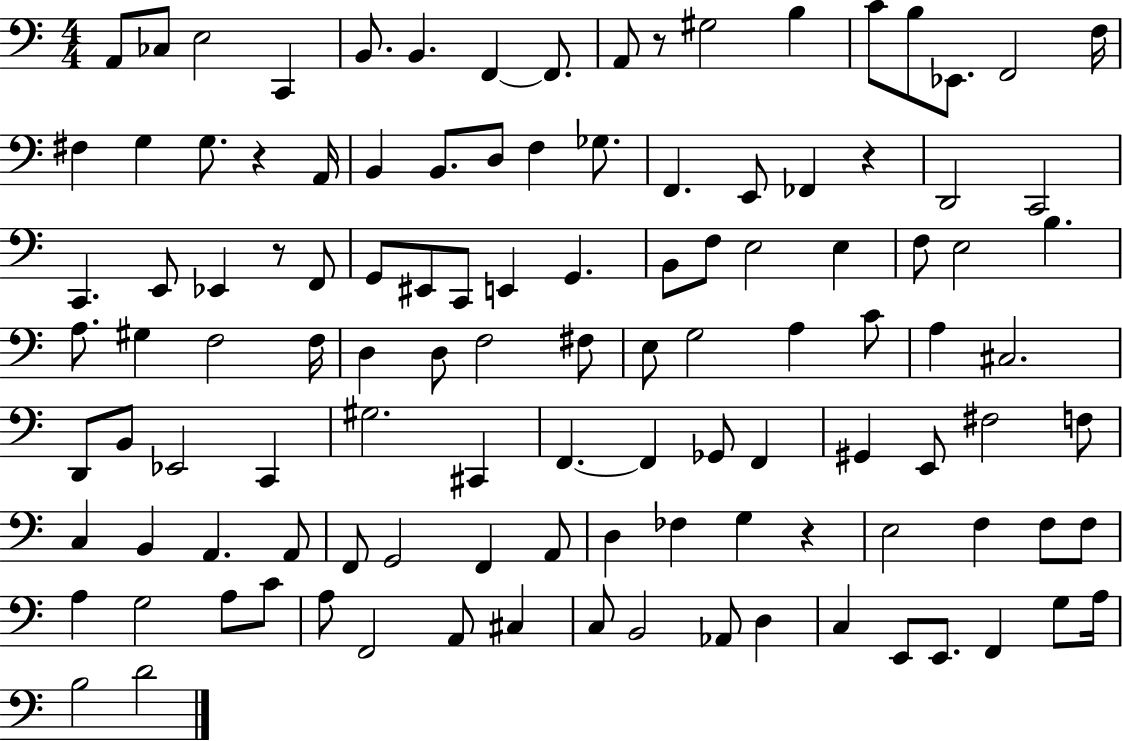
A2/e Cb3/e E3/h C2/q B2/e. B2/q. F2/q F2/e. A2/e R/e G#3/h B3/q C4/e B3/e Eb2/e. F2/h F3/s F#3/q G3/q G3/e. R/q A2/s B2/q B2/e. D3/e F3/q Gb3/e. F2/q. E2/e Fb2/q R/q D2/h C2/h C2/q. E2/e Eb2/q R/e F2/e G2/e E#2/e C2/e E2/q G2/q. B2/e F3/e E3/h E3/q F3/e E3/h B3/q. A3/e. G#3/q F3/h F3/s D3/q D3/e F3/h F#3/e E3/e G3/h A3/q C4/e A3/q C#3/h. D2/e B2/e Eb2/h C2/q G#3/h. C#2/q F2/q. F2/q Gb2/e F2/q G#2/q E2/e F#3/h F3/e C3/q B2/q A2/q. A2/e F2/e G2/h F2/q A2/e D3/q Fb3/q G3/q R/q E3/h F3/q F3/e F3/e A3/q G3/h A3/e C4/e A3/e F2/h A2/e C#3/q C3/e B2/h Ab2/e D3/q C3/q E2/e E2/e. F2/q G3/e A3/s B3/h D4/h